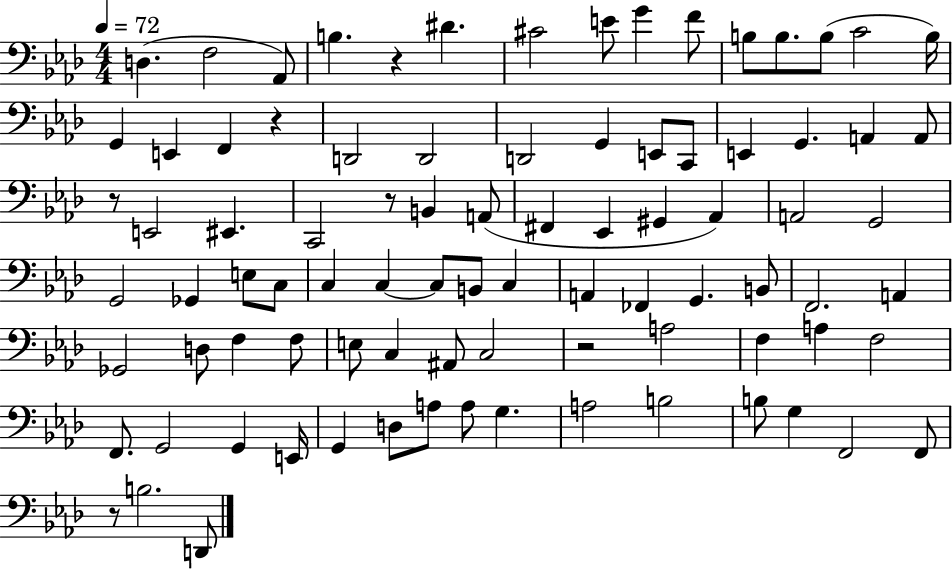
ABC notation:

X:1
T:
M:4/4
L:1/8
Q:1/4=72
K:Ab clef=bass
(=D,3 F,4 A,,) | =B,3 z2 ^D3 | ^C4 =E G2 F | =B, =B,3/2 (=B, C4 =B,/2) |
G,,2 =E,,2 F,,2 z2 | =D,,4 =D,,4 | =D,,4 G,,2 =E,, C,, | =E,,2 G,,3 =A,,2 =A,, |
z =E,,4 ^E,,3 | C,,4 z =B,,2 (=A,, | ^F,,2 E,,2 ^G,,2 A,,2) | =A,,4 G,,4 |
G,,4 _G,,2 =E, C, | C,2 C,2- C, =B,, C,2 | =A,,2 _F,,2 G,,3 =B,, | F,,6 =A,,2 |
_G,,4 =D, F,2 F, | =E, C,2 ^A,, C,4 | z4 =A,4 | F,2 =A,2 F,4 |
F,,3/2 G,,4 G,,2 =E,,/2 | G,,2 =D, =A, =A, G,3 | =A,4 =B,4 | =B, G,2 F,,4 F,, |
z =B,6 =D,, |]